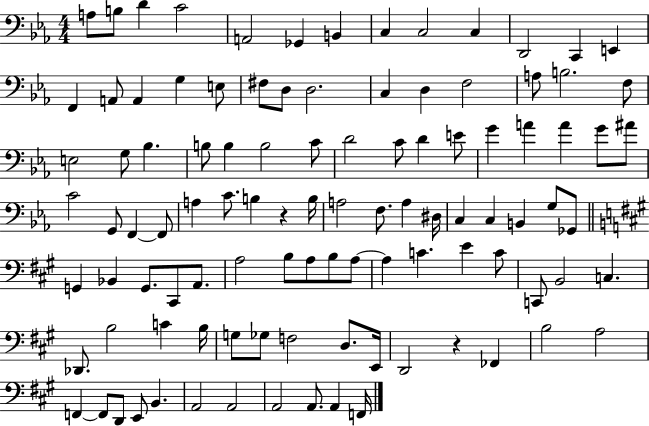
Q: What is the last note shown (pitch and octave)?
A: F2